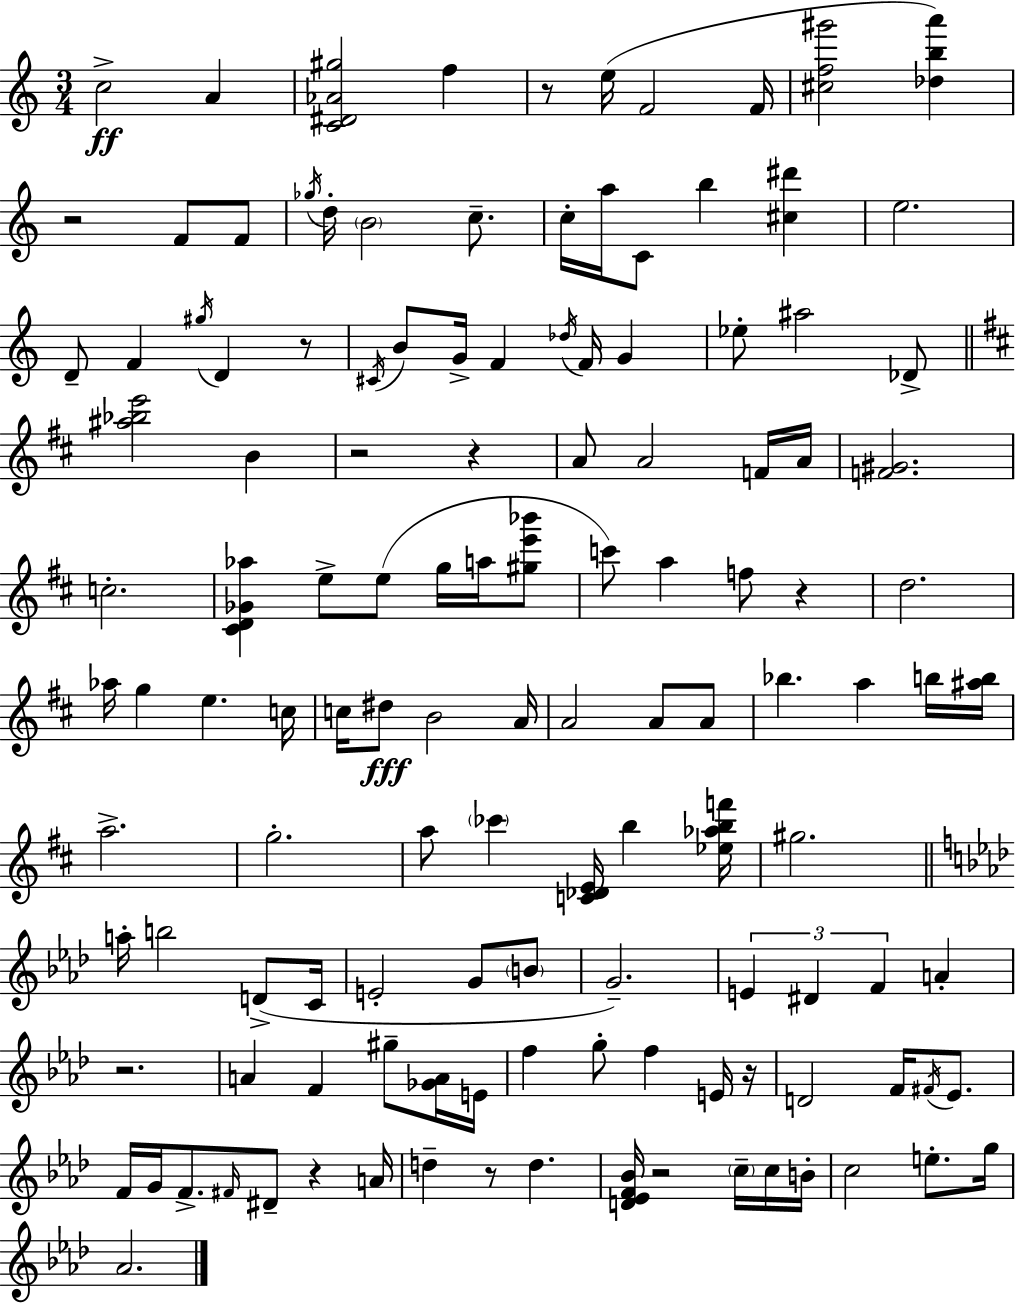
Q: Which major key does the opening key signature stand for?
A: C major